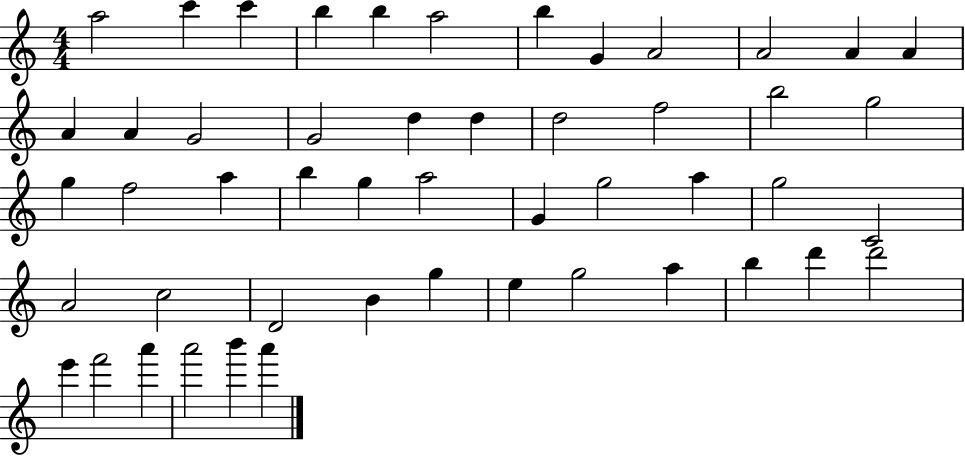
A5/h C6/q C6/q B5/q B5/q A5/h B5/q G4/q A4/h A4/h A4/q A4/q A4/q A4/q G4/h G4/h D5/q D5/q D5/h F5/h B5/h G5/h G5/q F5/h A5/q B5/q G5/q A5/h G4/q G5/h A5/q G5/h C4/h A4/h C5/h D4/h B4/q G5/q E5/q G5/h A5/q B5/q D6/q D6/h E6/q F6/h A6/q A6/h B6/q A6/q